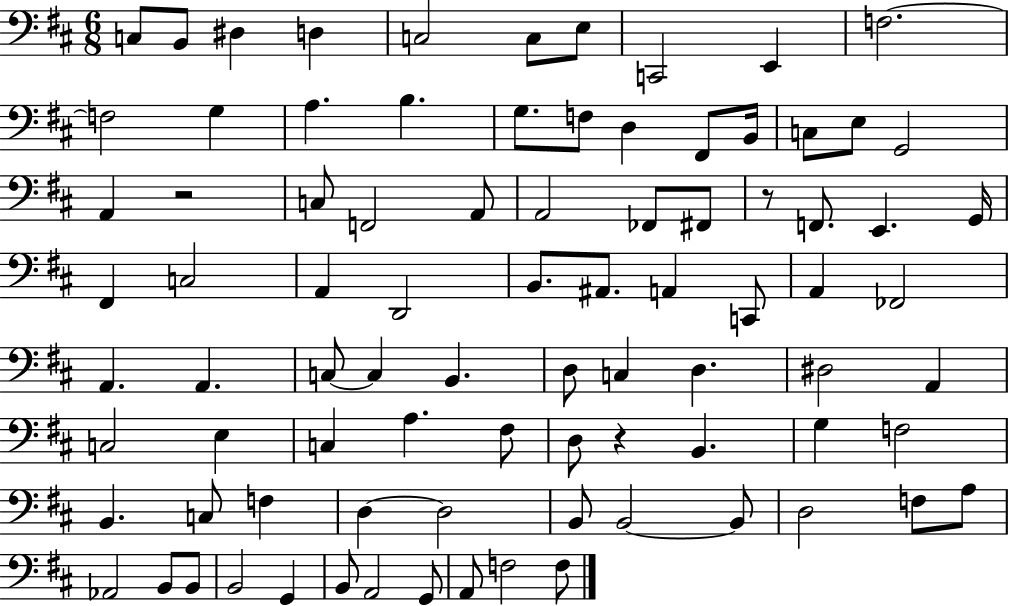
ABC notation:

X:1
T:
M:6/8
L:1/8
K:D clef=bass
=C, B,, ^D,2 =D,2 | =C,4 =C, E, | =C,,4 E,,2 | =F,6- |
=F,4 G,2 | A,3 B,3 | G,3/2 =F, D,2 ^F,, B,,/2 | =C, E, G,,4 |
A,,2 z4 | =C, =F,,4 A,, | A,,4 _F,, ^F,, | z =F,,3/2 E,,3 G,,/2 |
F,,2 =C,4 | A,,2 D,,4 | B,,3/2 ^A,,3/2 =A,,2 =C,, | A,,2 _F,,4 |
A,,3 A,,3 | =C,- =C,2 B,,3 | D, =C,2 D,3 | ^D,4 A,,2 |
=C,4 E,2 | =C,2 A,3 F, | D, z2 B,,3 | G,2 =F,4 |
B,,3 =C, =F,2 | D,2- D,4 | B,, B,,4- B,, | D,4 =F, A, |
_A,,4 B,, B,, | B,,4 G,,2 | B,, A,,4 G,, | A,, =F,4 =F, |]